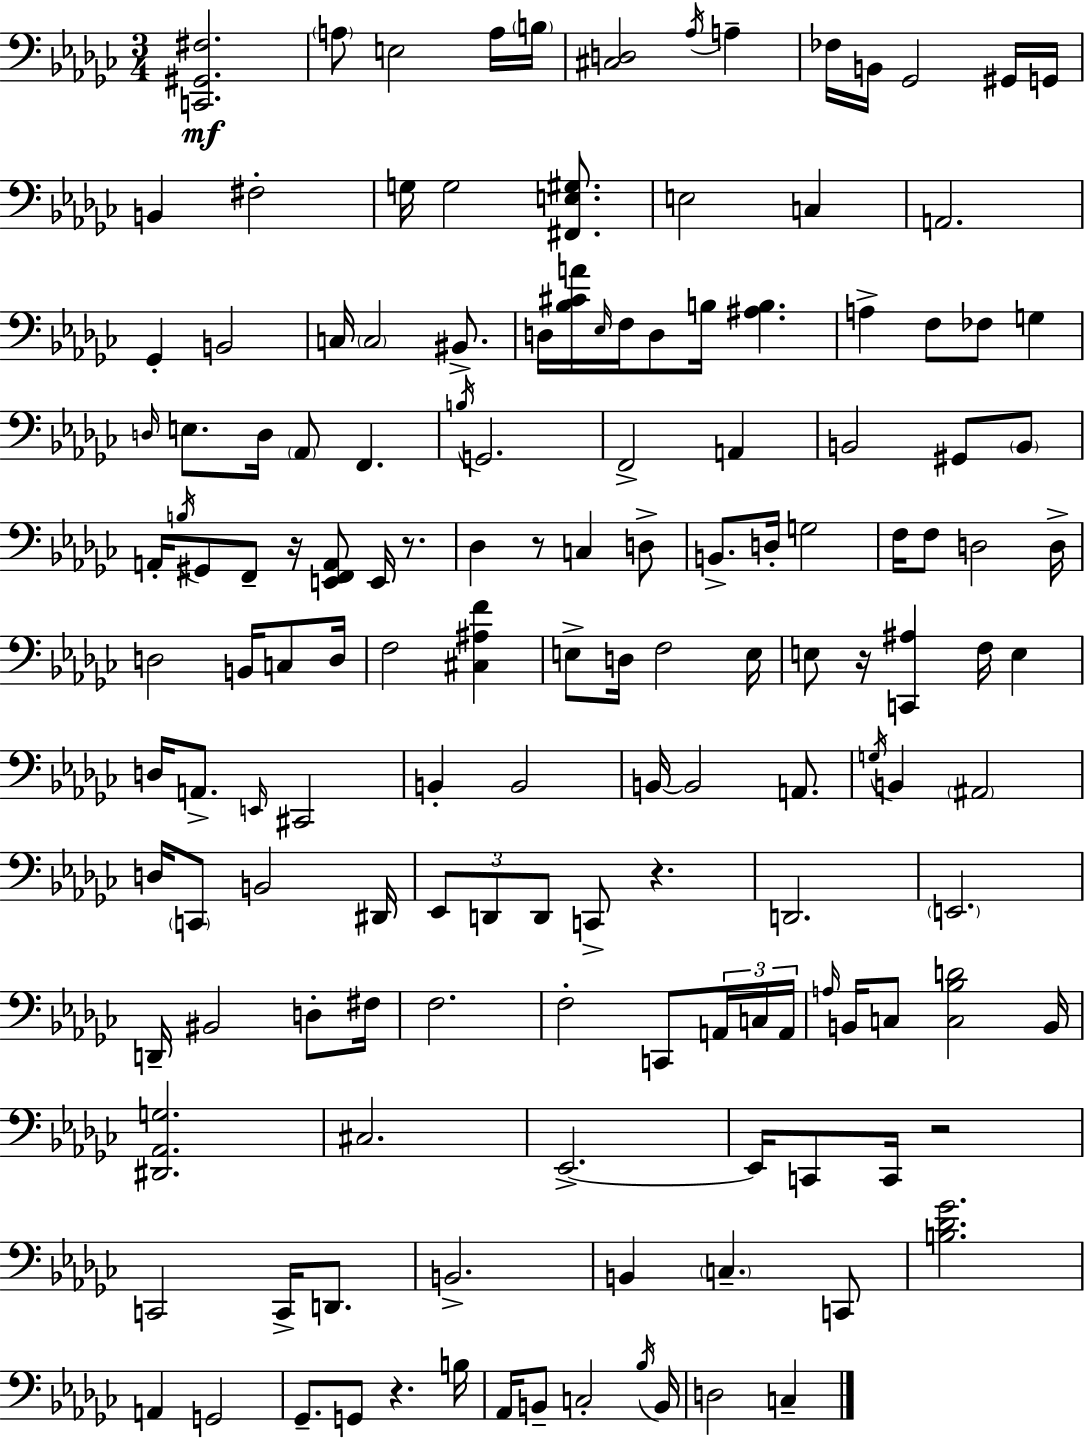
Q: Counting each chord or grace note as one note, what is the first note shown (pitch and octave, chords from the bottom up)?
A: [C2,G#2,F#3]